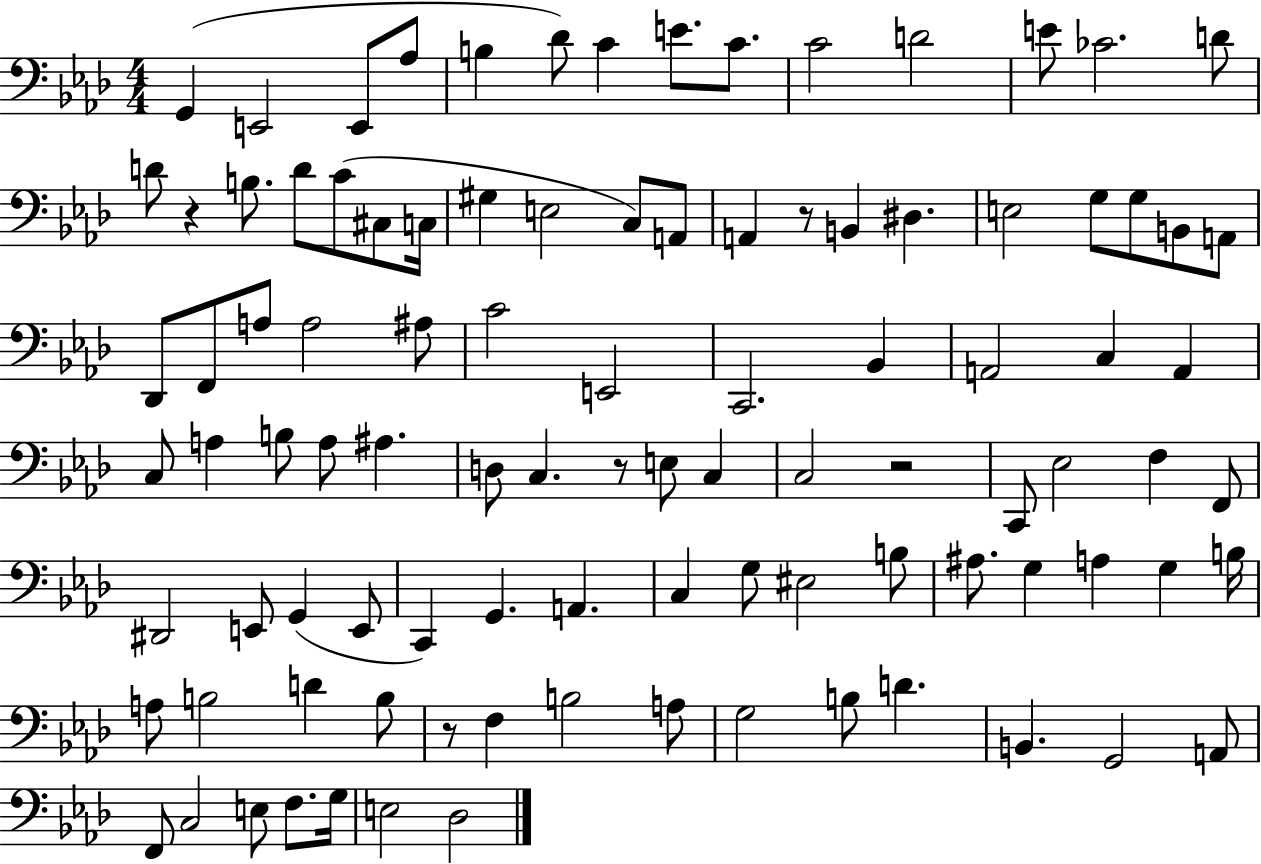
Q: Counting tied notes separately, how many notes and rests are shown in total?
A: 99